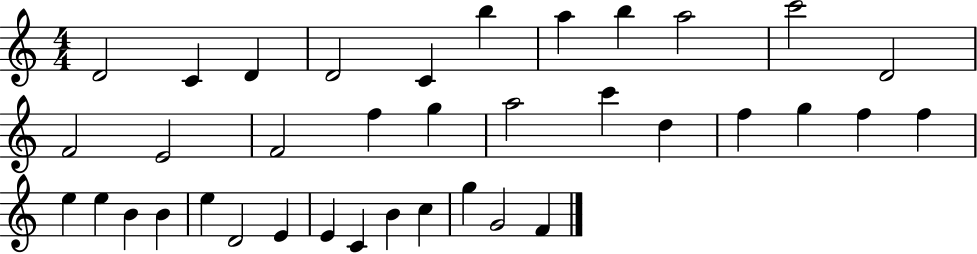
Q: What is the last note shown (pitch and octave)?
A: F4